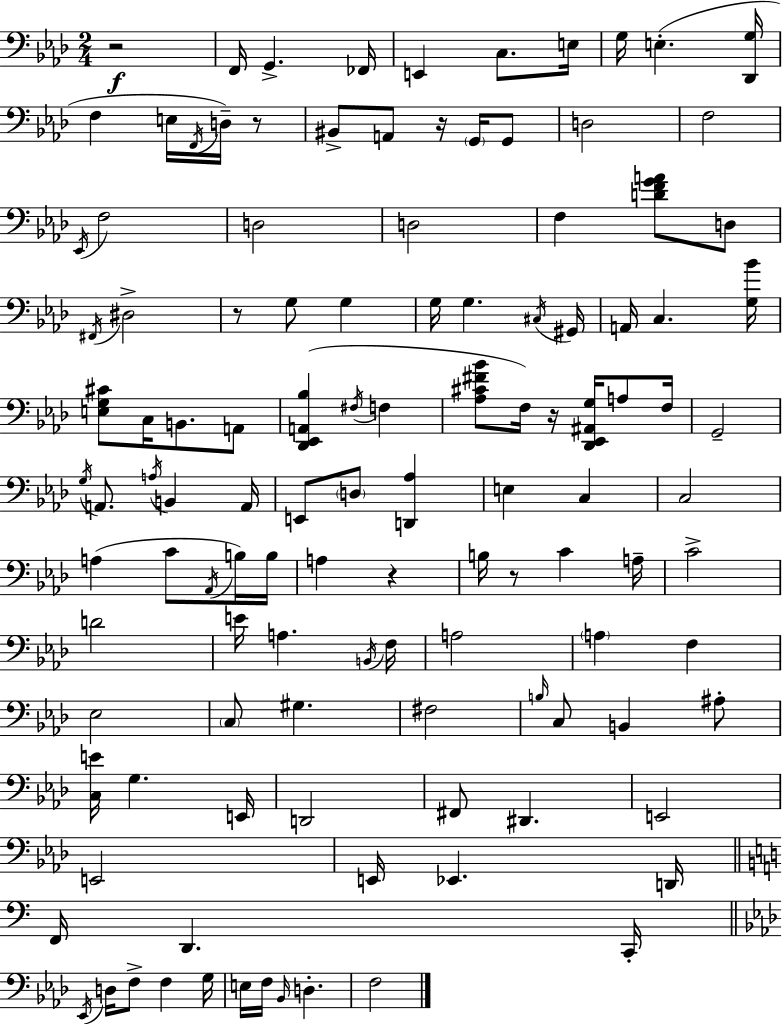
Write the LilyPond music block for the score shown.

{
  \clef bass
  \numericTimeSignature
  \time 2/4
  \key f \minor
  r2\f | f,16 g,4.-> fes,16 | e,4 c8. e16 | g16 e4.-.( <des, g>16 | \break f4 e16 \acciaccatura { f,16 }) d16-- r8 | bis,8-> a,8 r16 \parenthesize g,16 g,8 | d2 | f2 | \break \acciaccatura { ees,16 } f2 | d2 | d2 | f4 <d' f' g' a'>8 d8 | \break \acciaccatura { fis,16 } dis2-> | r8 g8 g4 | g16 g4. \acciaccatura { cis16 } gis,16 | a,16 c4. <g bes'>16 | \break <e g cis'>8 c16 b,8. a,8 | <des, ees, a, bes>4( \acciaccatura { fis16 } f4 | <aes cis' fis' bes'>8 f16) r16 <des, ees, ais, g>16 a8 f16 | g,2-- | \break \acciaccatura { g16 } a,8. \acciaccatura { a16 } b,4 a,16 | e,8 \parenthesize d8 <d, aes>4 | e4 c4 | c2 | \break a4( c'8 \acciaccatura { aes,16 } b16) b16 | a4 r4 | b16 r8 c'4 a16-- | c'2-> | \break d'2 | e'16 a4. \acciaccatura { b,16 } f16 | a2 | \parenthesize a4 f4 | \break ees2 | \parenthesize c8 gis4. | fis2 | \grace { b16 } c8 b,4 ais8-. | \break <c e'>16 g4. e,16 | d,2 | fis,8 dis,4. | e,2 | \break e,2 | e,16 ees,4. d,16 | \bar "||" \break \key a \minor f,16 d,4. c,16-. | \bar "||" \break \key f \minor \acciaccatura { ees,16 } d16 f8-> f4 g16 | e16 f16 \grace { bes,16 } d4.-. | f2 | \bar "|."
}